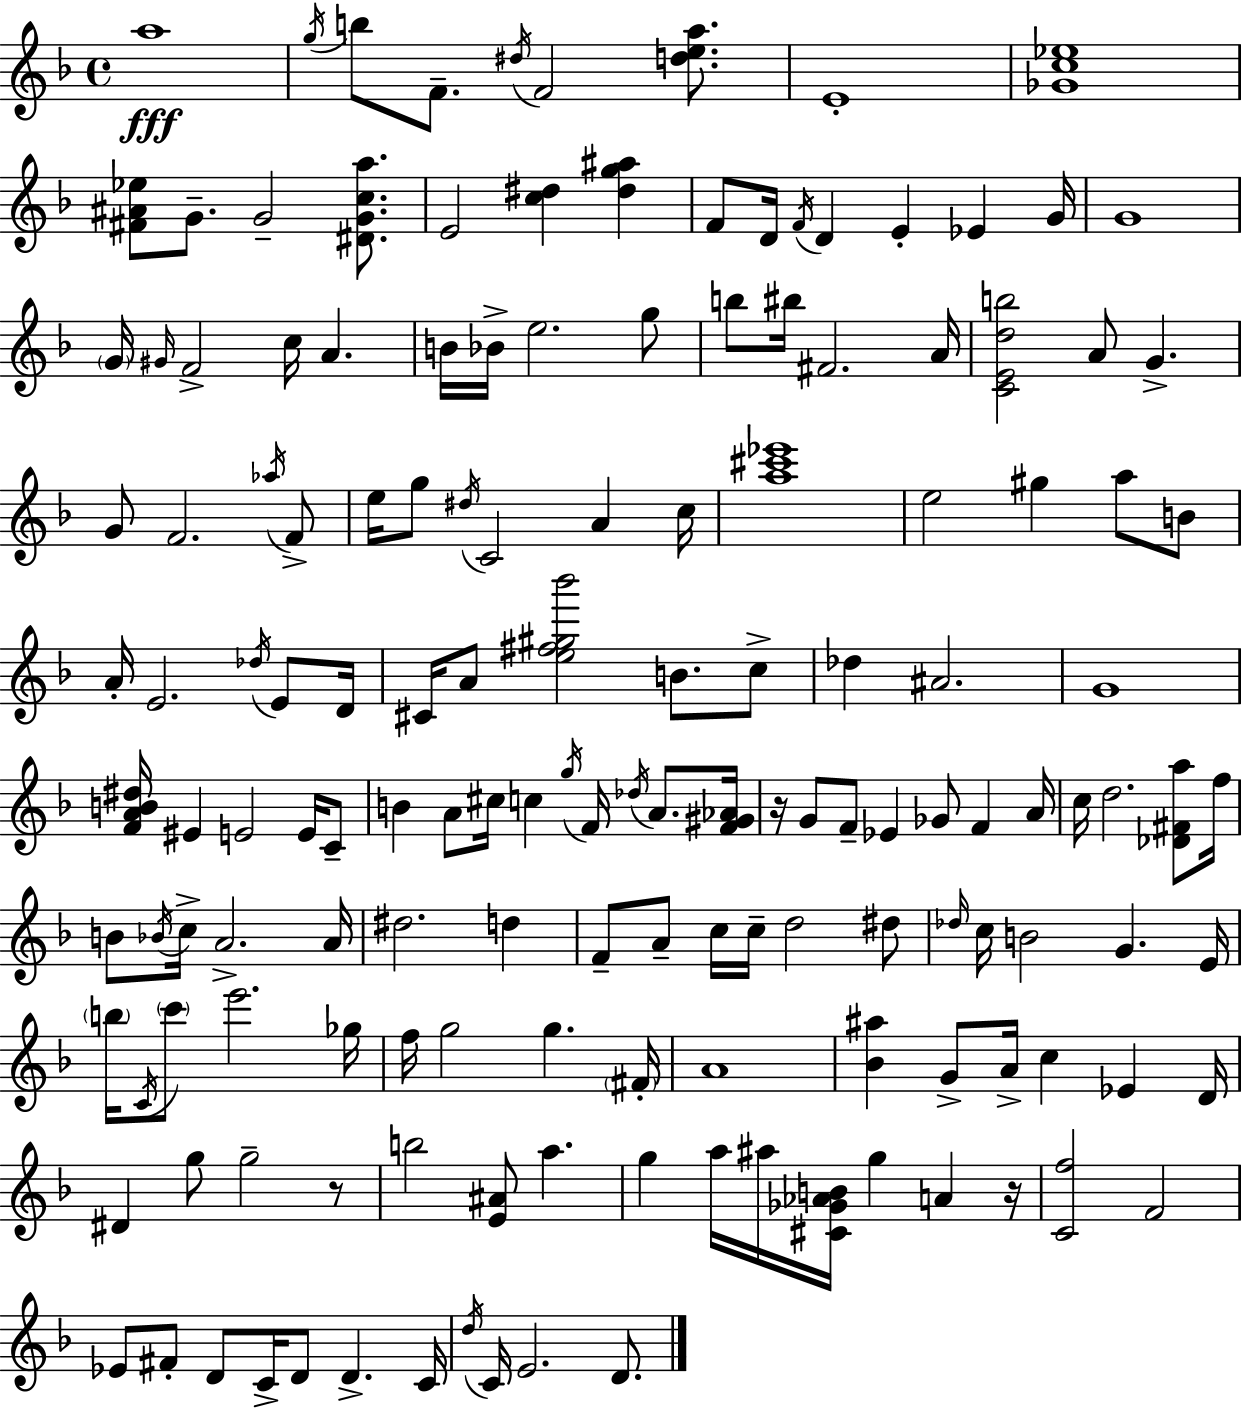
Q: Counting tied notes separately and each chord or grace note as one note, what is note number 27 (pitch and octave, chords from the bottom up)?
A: F4